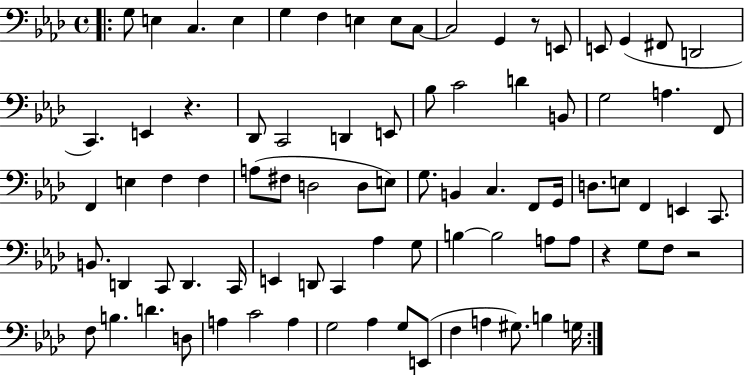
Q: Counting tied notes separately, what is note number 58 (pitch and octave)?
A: G3